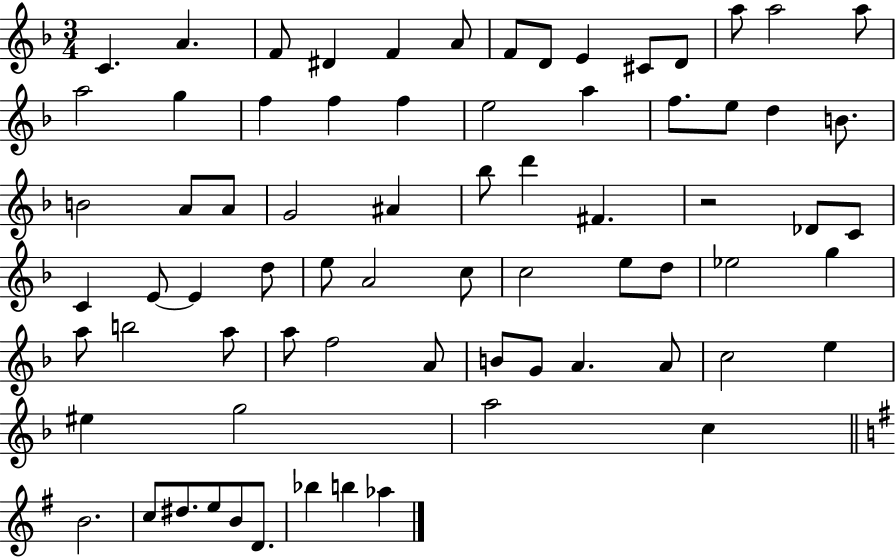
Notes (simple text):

C4/q. A4/q. F4/e D#4/q F4/q A4/e F4/e D4/e E4/q C#4/e D4/e A5/e A5/h A5/e A5/h G5/q F5/q F5/q F5/q E5/h A5/q F5/e. E5/e D5/q B4/e. B4/h A4/e A4/e G4/h A#4/q Bb5/e D6/q F#4/q. R/h Db4/e C4/e C4/q E4/e E4/q D5/e E5/e A4/h C5/e C5/h E5/e D5/e Eb5/h G5/q A5/e B5/h A5/e A5/e F5/h A4/e B4/e G4/e A4/q. A4/e C5/h E5/q E#5/q G5/h A5/h C5/q B4/h. C5/e D#5/e. E5/e B4/e D4/e. Bb5/q B5/q Ab5/q